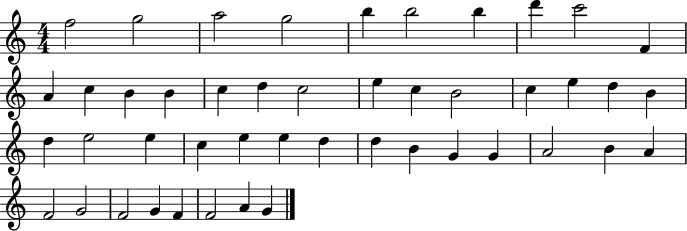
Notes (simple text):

F5/h G5/h A5/h G5/h B5/q B5/h B5/q D6/q C6/h F4/q A4/q C5/q B4/q B4/q C5/q D5/q C5/h E5/q C5/q B4/h C5/q E5/q D5/q B4/q D5/q E5/h E5/q C5/q E5/q E5/q D5/q D5/q B4/q G4/q G4/q A4/h B4/q A4/q F4/h G4/h F4/h G4/q F4/q F4/h A4/q G4/q